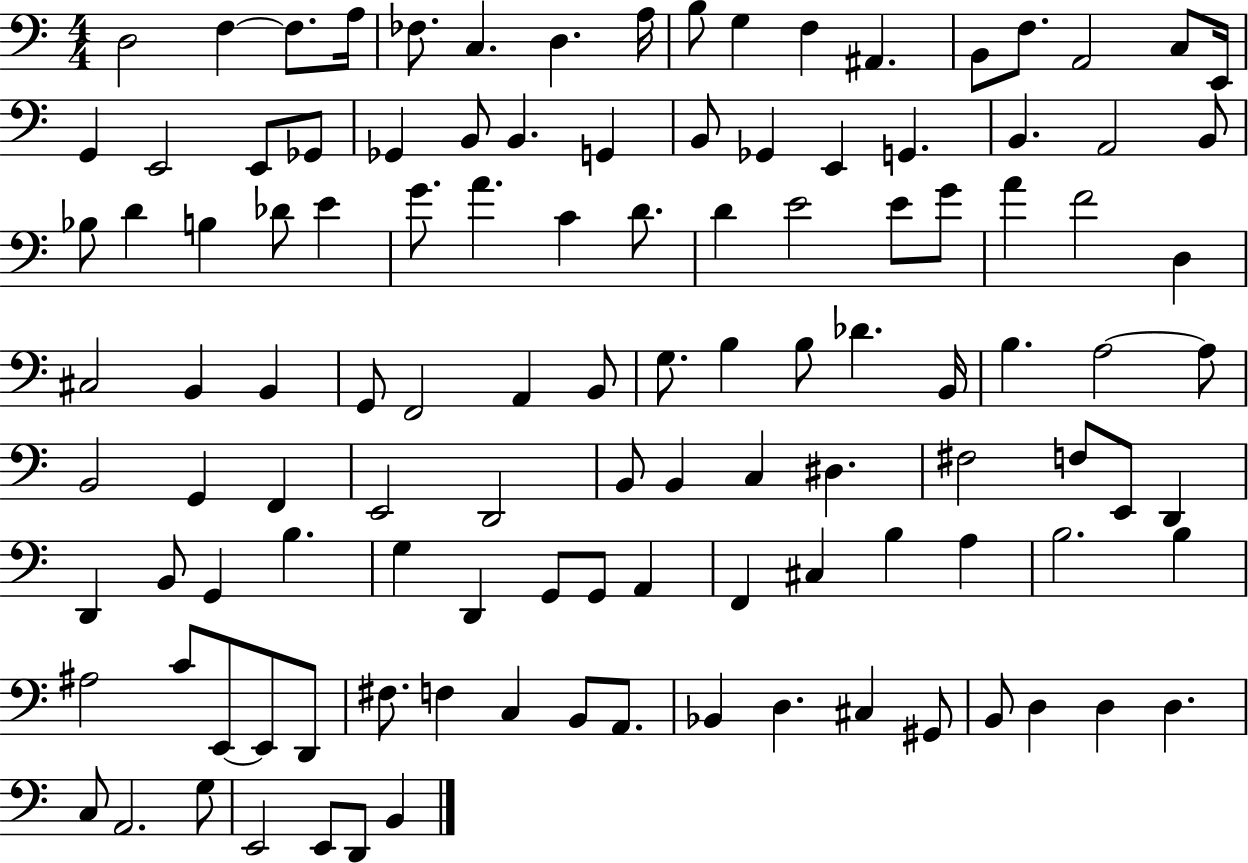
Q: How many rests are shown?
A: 0